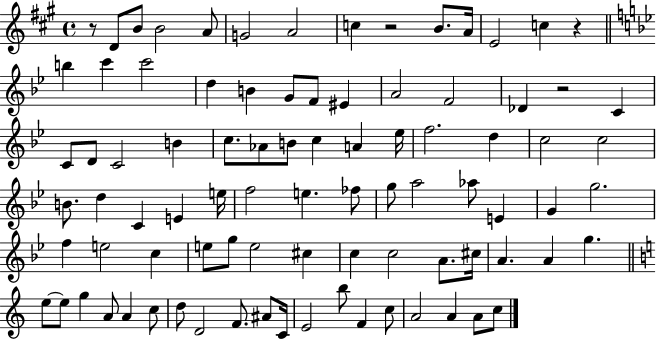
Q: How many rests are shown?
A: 4